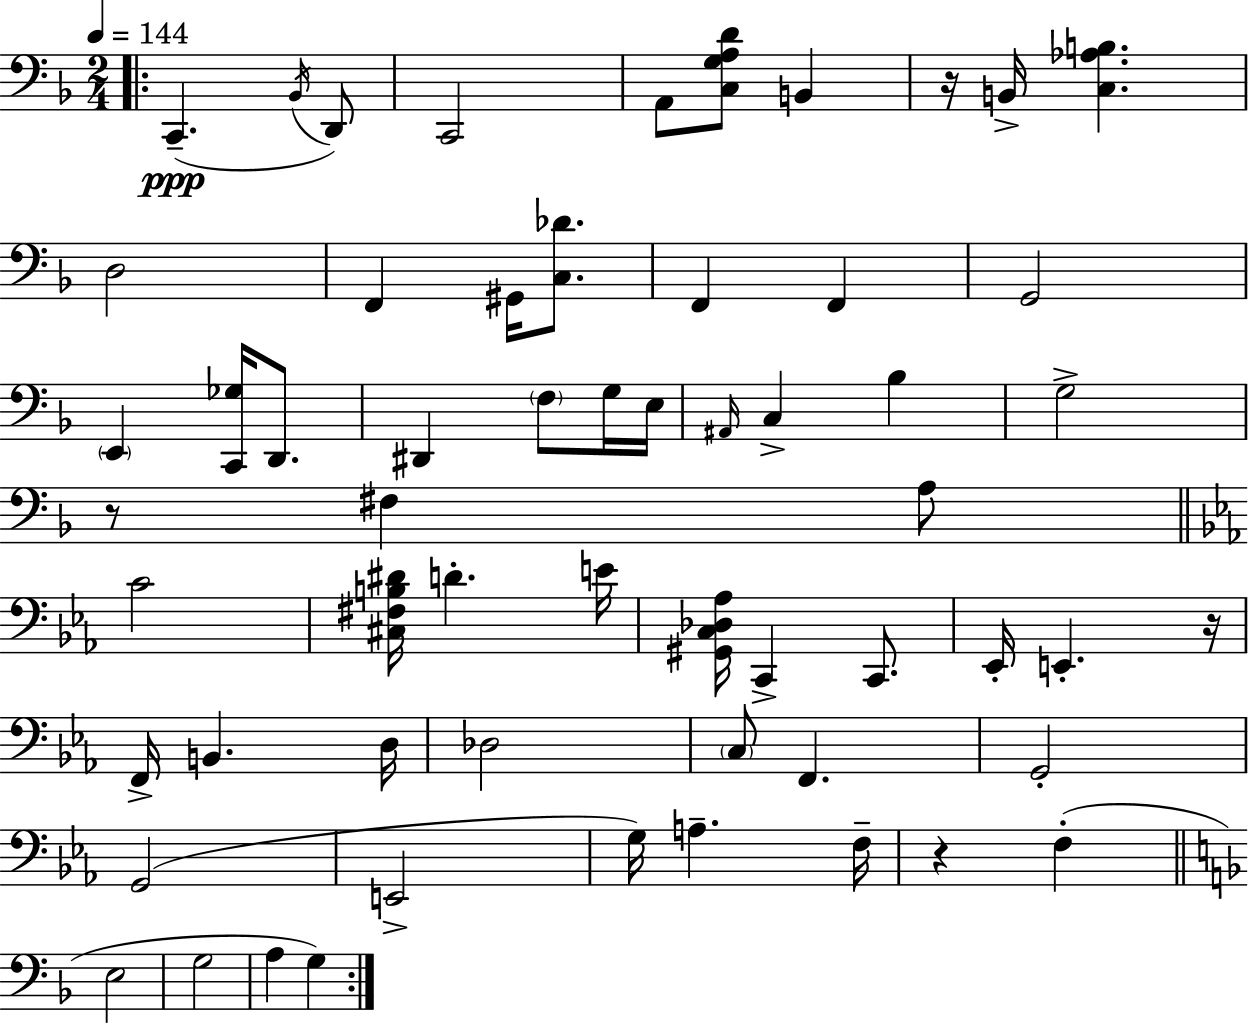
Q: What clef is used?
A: bass